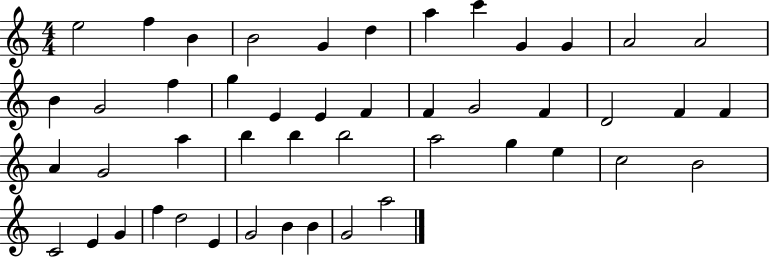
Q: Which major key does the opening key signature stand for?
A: C major